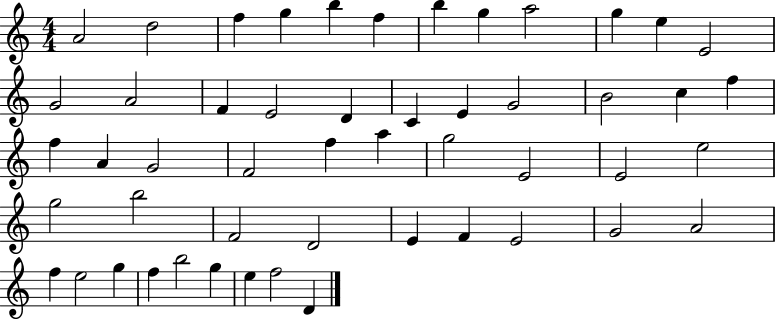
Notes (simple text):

A4/h D5/h F5/q G5/q B5/q F5/q B5/q G5/q A5/h G5/q E5/q E4/h G4/h A4/h F4/q E4/h D4/q C4/q E4/q G4/h B4/h C5/q F5/q F5/q A4/q G4/h F4/h F5/q A5/q G5/h E4/h E4/h E5/h G5/h B5/h F4/h D4/h E4/q F4/q E4/h G4/h A4/h F5/q E5/h G5/q F5/q B5/h G5/q E5/q F5/h D4/q